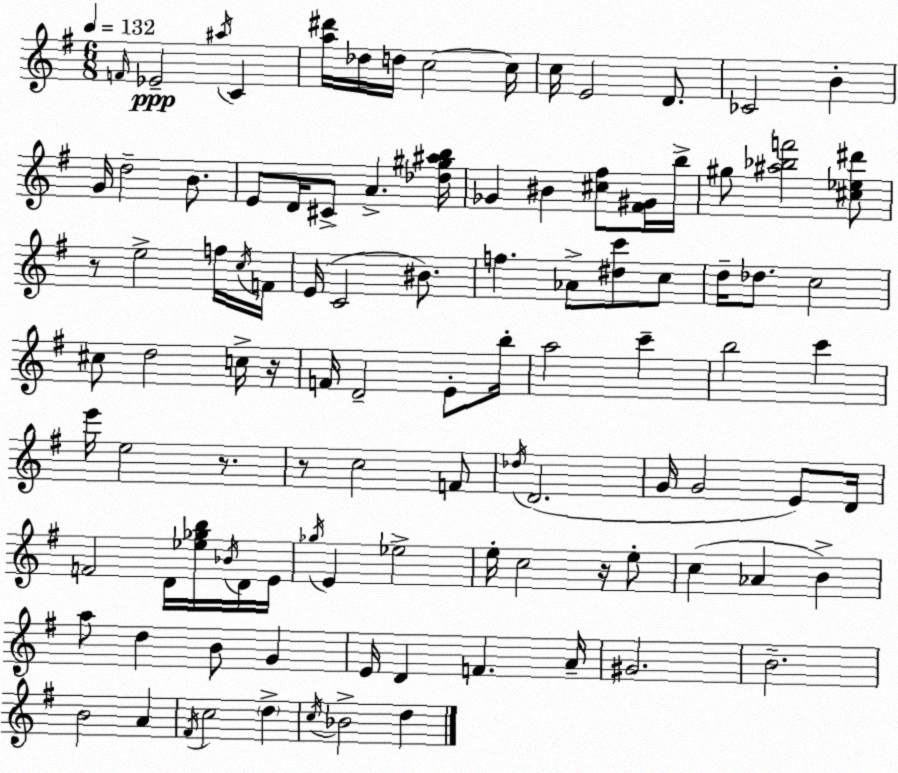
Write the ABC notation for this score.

X:1
T:
M:6/8
L:1/8
Q:1/4=132
K:G
{=F/2} !ppp!!tenuto!_E4 {/^a/2} C2 | [a^d']/2 _d/2 =d/2 c4- c/2 | c/2 E4 D3/2 | _C4 .B2 |
G/2 !tenuto!d4 B3/2 | E D/2 !accent!^C !accent!A3 [_d^g^ab]/2 | _G2 ^B2 [^cf] [F^G]/2 !accent!=b/2 | ^g [^a_b=f']4 [^c_e^d'] |
z !accent!e4 =f/2 {/c/2} =F/2 | (E/2 C4 ^B3/2) | =f3 !accent!_A [^dc'] c | !tenuto!d/2 _d3/2 c4 |
^c d4 !accent!=c/2 z/2 | =F/2 !tenuto!D4 .E .b/2 | a4 !tenuto!c'2 | b4 c'2 |
e'/2 e4 z3/2 | z c4 =F | {/_d/2} (=D6 | G/2 G4 E) D/2 |
=F4 D/2 [_e_gb]/2 {/_B/2} D/2 =E/2 | {/_g/2} E2 !accent!_e4 | .e/2 c4 z/2 .e | (c2 _A2 !accent!B2) |
a d2 B G2 | E/2 D2 =F3 !tenuto!A/2 | ^G6 | !tenuto!B6 |
B4 A2 | {/F/2} c4 !accent!d2 | {/c/2} !accent!_B4 d2 |]